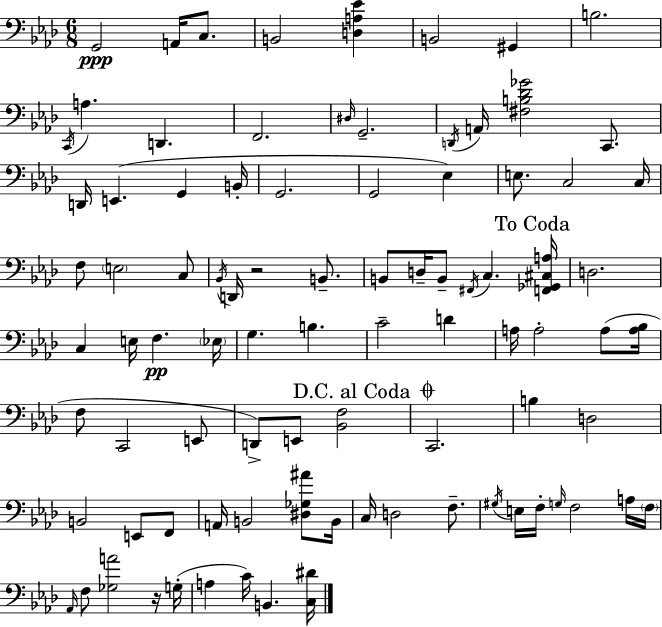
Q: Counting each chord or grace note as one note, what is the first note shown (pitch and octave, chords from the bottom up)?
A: G2